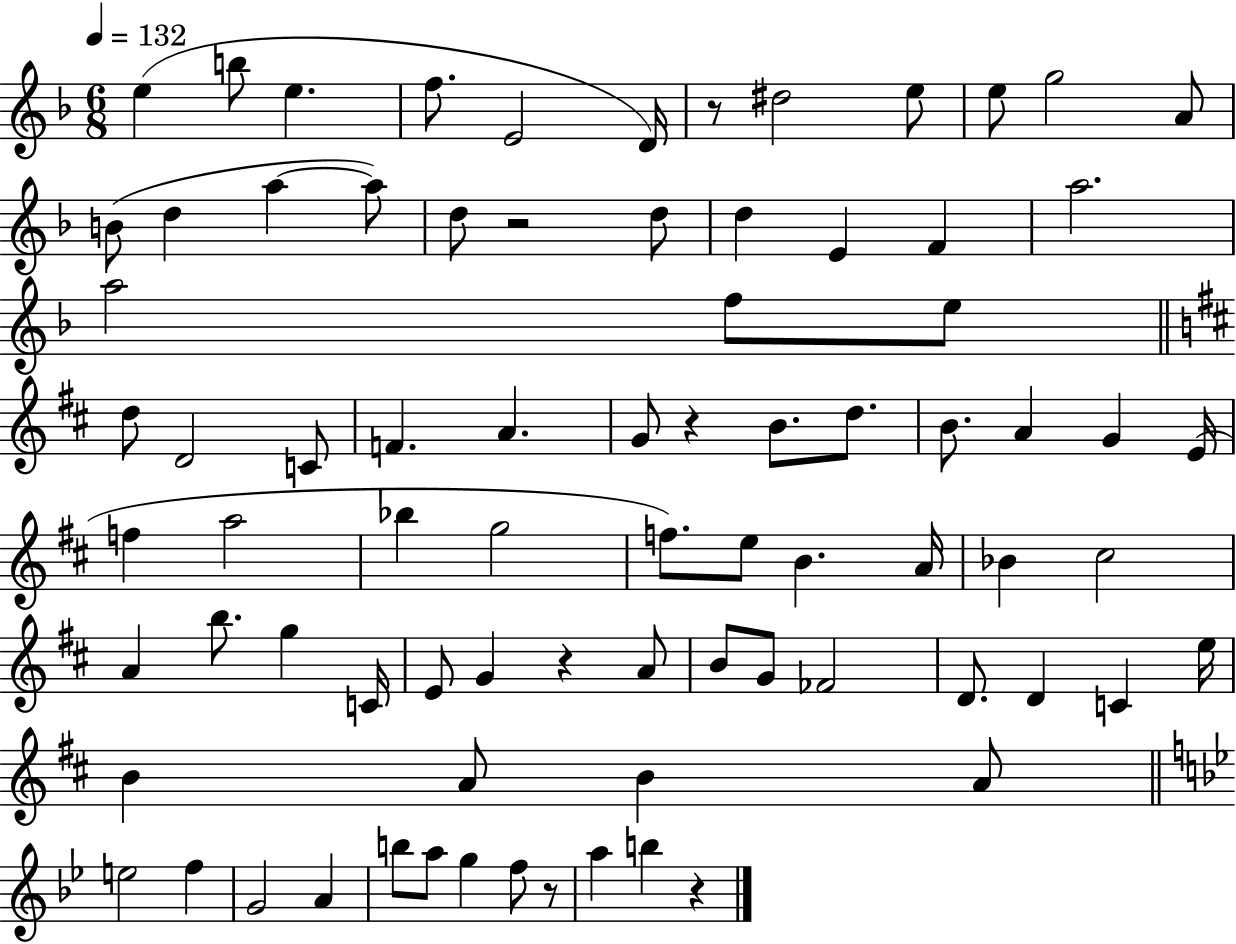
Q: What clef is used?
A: treble